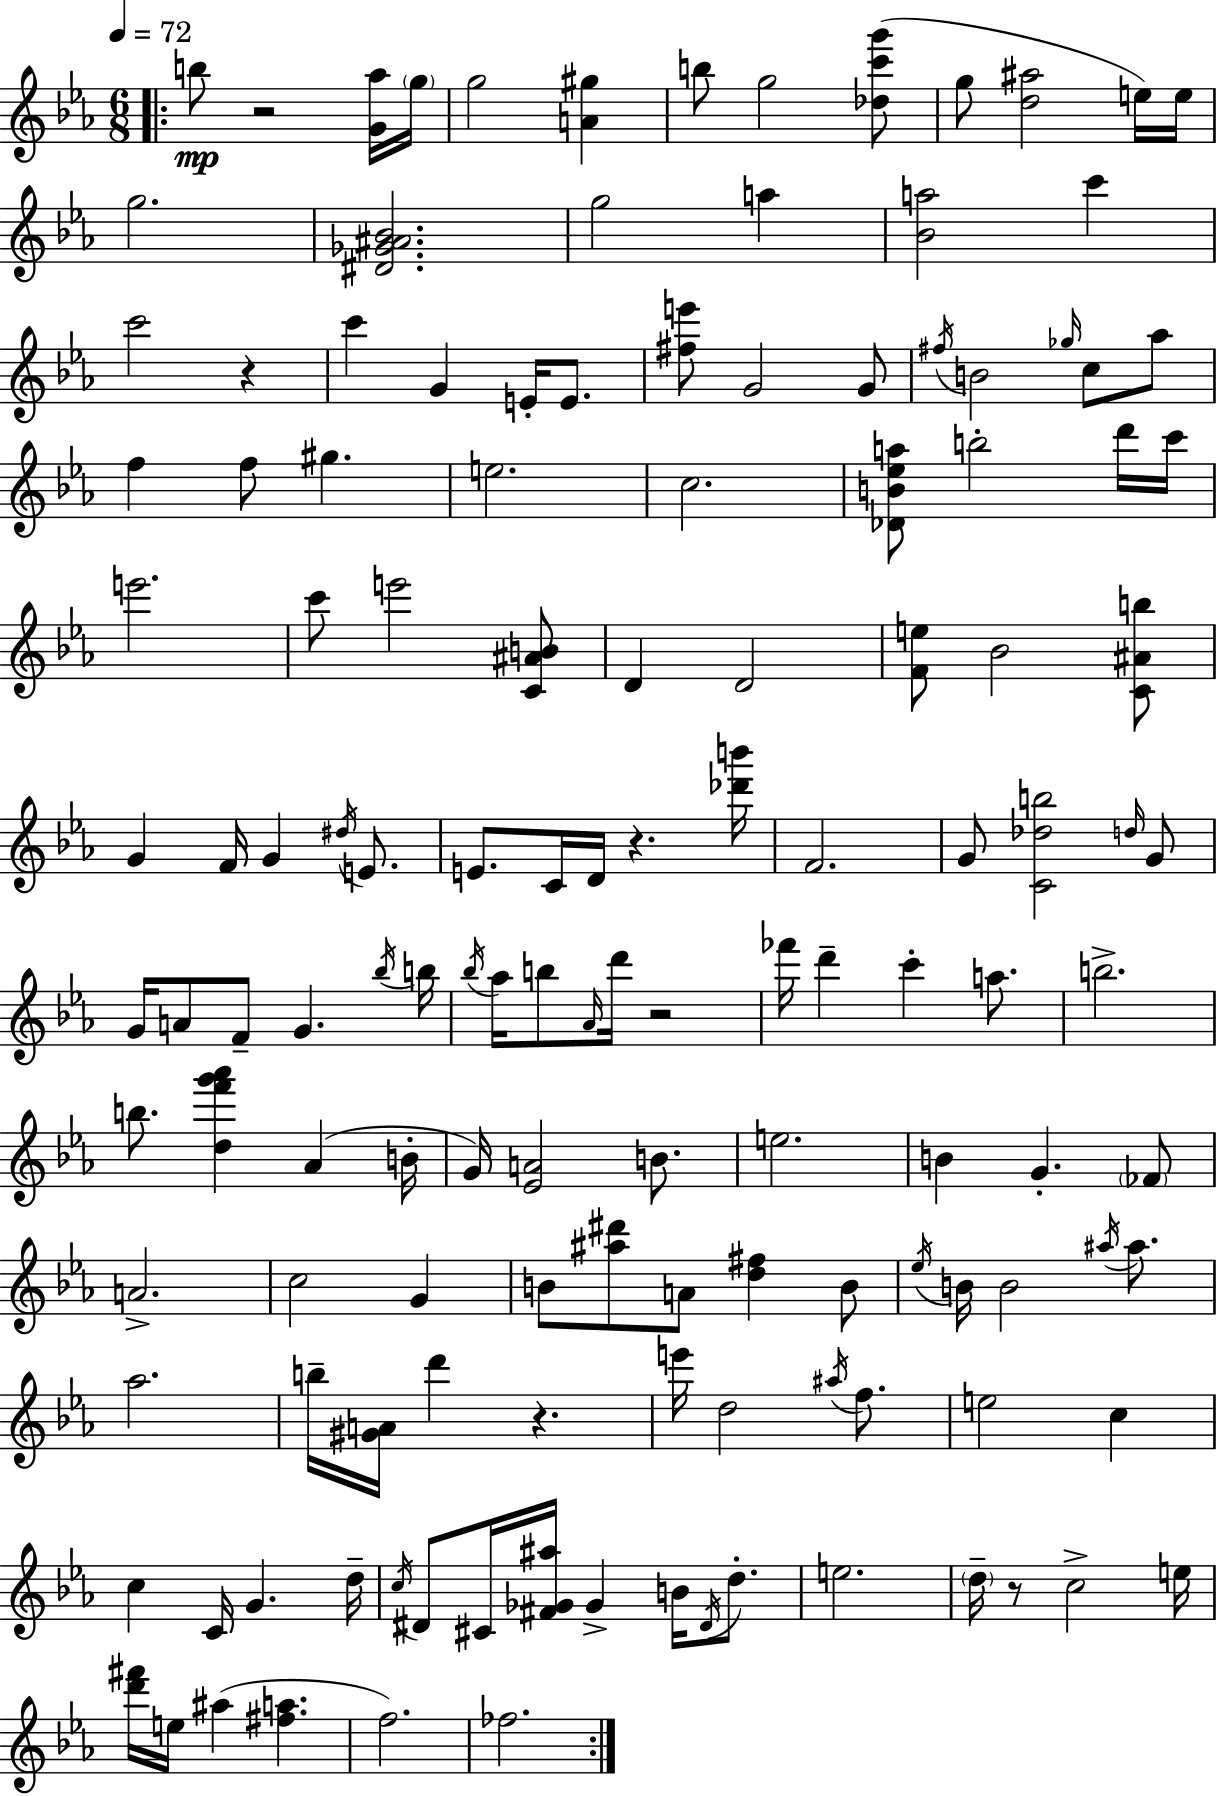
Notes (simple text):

B5/e R/h [G4,Ab5]/s G5/s G5/h [A4,G#5]/q B5/e G5/h [Db5,C6,G6]/e G5/e [D5,A#5]/h E5/s E5/s G5/h. [D#4,Gb4,A#4,Bb4]/h. G5/h A5/q [Bb4,A5]/h C6/q C6/h R/q C6/q G4/q E4/s E4/e. [F#5,E6]/e G4/h G4/e {F#5/s} B4/h {Gb5/s} C5/e Ab5/e F5/q F5/e G#5/q. E5/h. C5/h. [Db4,B4,Eb5,A5]/e B5/h D6/s C6/s E6/h. C6/e E6/h [C4,A#4,B4]/e D4/q D4/h [F4,E5]/e Bb4/h [C4,A#4,B5]/e G4/q F4/s G4/q {D#5/s} E4/e. E4/e. C4/s D4/s R/q. [Db6,B6]/s F4/h. G4/e [C4,Db5,B5]/h {D5/s} G4/e G4/s A4/e F4/e G4/q. {Bb5/s} B5/s {Bb5/s} Ab5/s B5/e {Ab4/s} D6/s R/h Fb6/s D6/q C6/q A5/e. B5/h. B5/e. [D5,F6,G6,Ab6]/q Ab4/q B4/s G4/s [Eb4,A4]/h B4/e. E5/h. B4/q G4/q. Fb4/e A4/h. C5/h G4/q B4/e [A#5,D#6]/e A4/e [D5,F#5]/q B4/e {Eb5/s} B4/s B4/h {A#5/s} A#5/e. Ab5/h. B5/s [G#4,A4]/s D6/q R/q. E6/s D5/h {A#5/s} F5/e. E5/h C5/q C5/q C4/s G4/q. D5/s {C5/s} D#4/e C#4/s [F#4,Gb4,A#5]/s Gb4/q B4/s {D#4/s} D5/e. E5/h. D5/s R/e C5/h E5/s [D6,F#6]/s E5/s A#5/q [F#5,A5]/q. F5/h. Fb5/h.